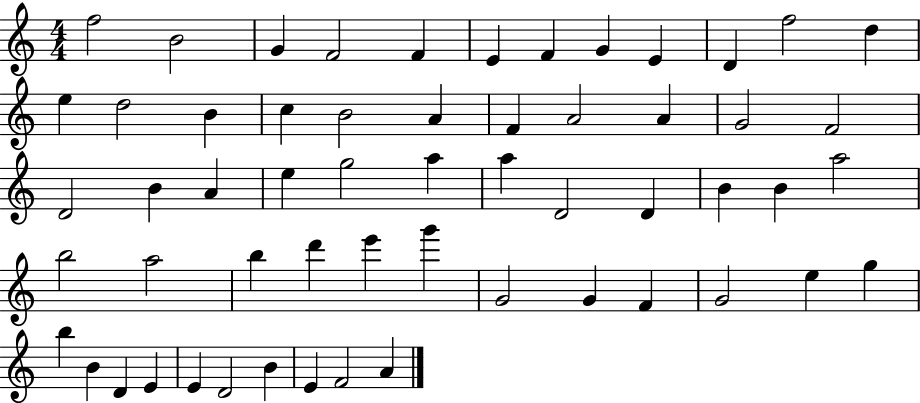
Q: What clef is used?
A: treble